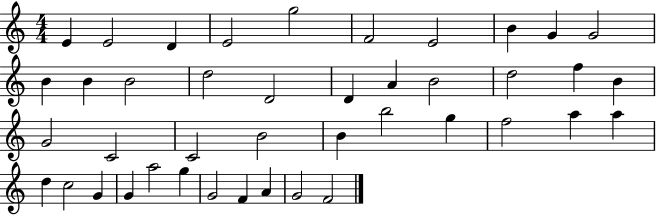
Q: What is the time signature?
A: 4/4